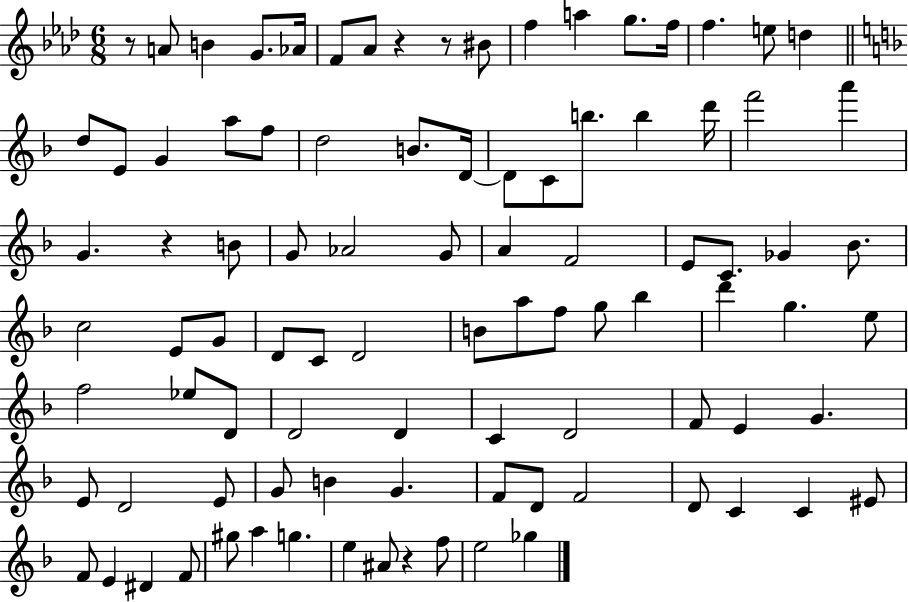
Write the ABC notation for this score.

X:1
T:
M:6/8
L:1/8
K:Ab
z =A =B2 G3/2 _A/2 | F A z2 z ^B | f2 =a2 g3/2 f/2 | f3 =e =d2 ||
K:F
d E G2 a f | d4 =B3/2 D/2- | D C =b3/2 =b2 d'/2 | f'4 a'2 |
G3 z2 =B | G _A4 G | A2 F4 | E C3/2 _G2 B3/2 |
c4 E G | D C D4 | =B a f g _b2 | d'2 g3 e |
f4 _e D | D4 D2 | C2 D4 | F E2 G3 |
E D4 E | G =B2 G3 | F D F4 | D C2 C2 ^E |
F E2 ^D2 F | ^g a2 =g3 | e2 ^A z2 f | e4 _g2 |]